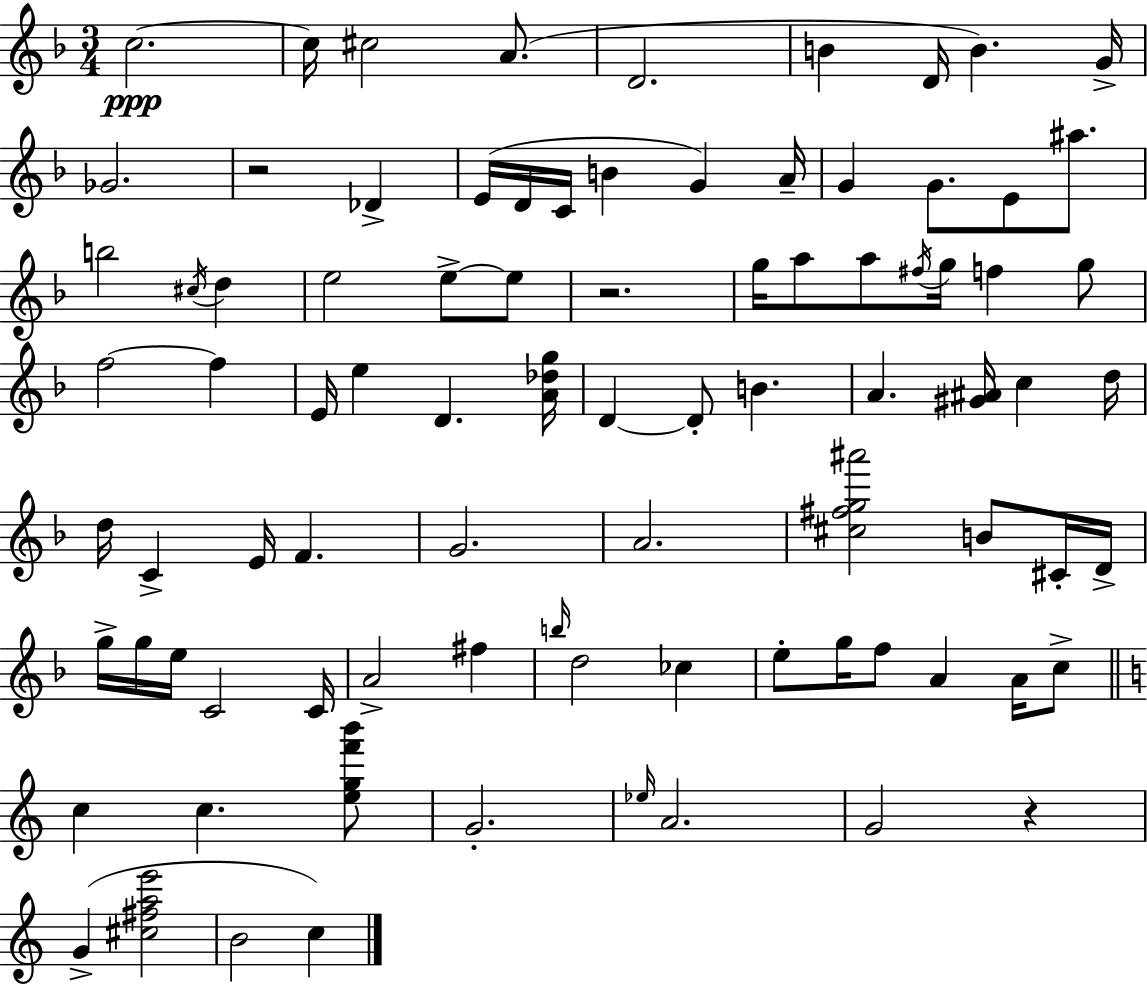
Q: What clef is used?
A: treble